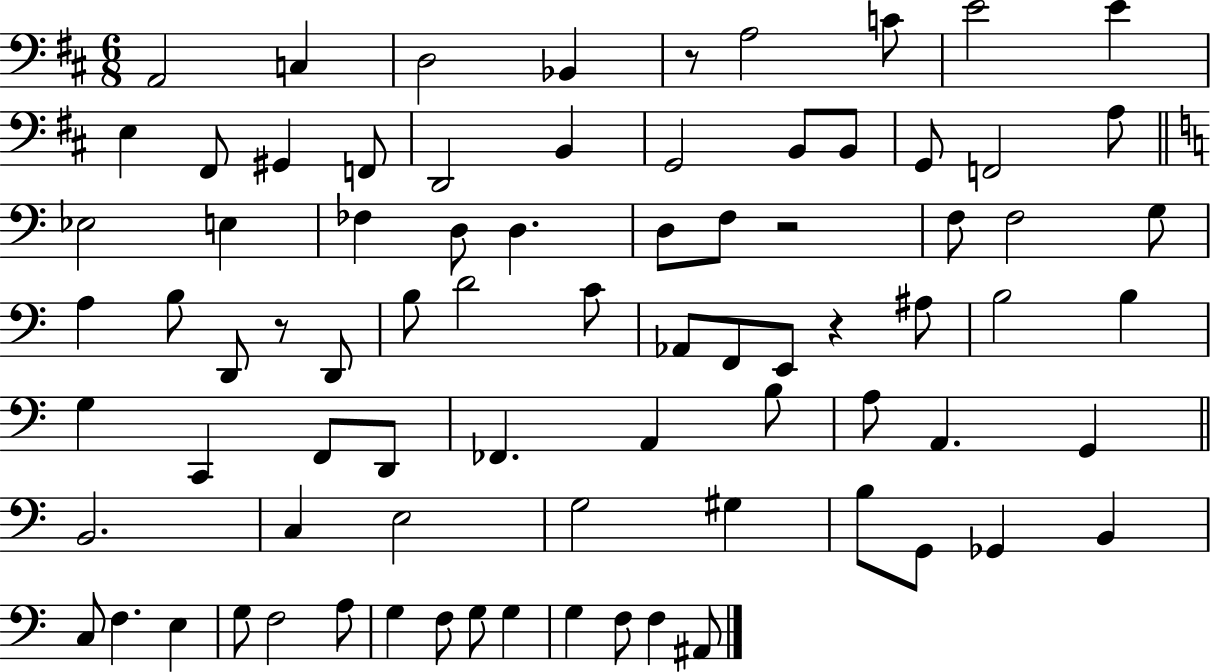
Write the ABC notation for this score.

X:1
T:
M:6/8
L:1/8
K:D clef=bass
A,,4 =C,2 | D,4 _B,,2 | z A,4 =C | E4 E2 |
E,2 F,, ^G,,2 =F,, | D,,4 B,,2 | G,,4 B,, B,, | G,, =F,,4 A, ||
K:C clef=bass
_E,4 =E,2 | _F,2 D, D,3 | D, F, z4 | F, F,4 G, |
A,2 B, D,, z D,, | B, D4 C | _A,, F,, E,, z2 ^A, | B,4 B,2 |
G,2 C,,2 F,, D,, | _F,,3 A,,2 B, | A, A,,3 G,,2 ||
K:C clef=bass
B,,6 | C,2 E,4 | G,4 ^G,2 | B, G,, _G,,2 B,,2 |
C, F,3 E,2 | G, F,4 A, | G,2 F, G, G,2 | G,2 F, F,2 ^A,, |]